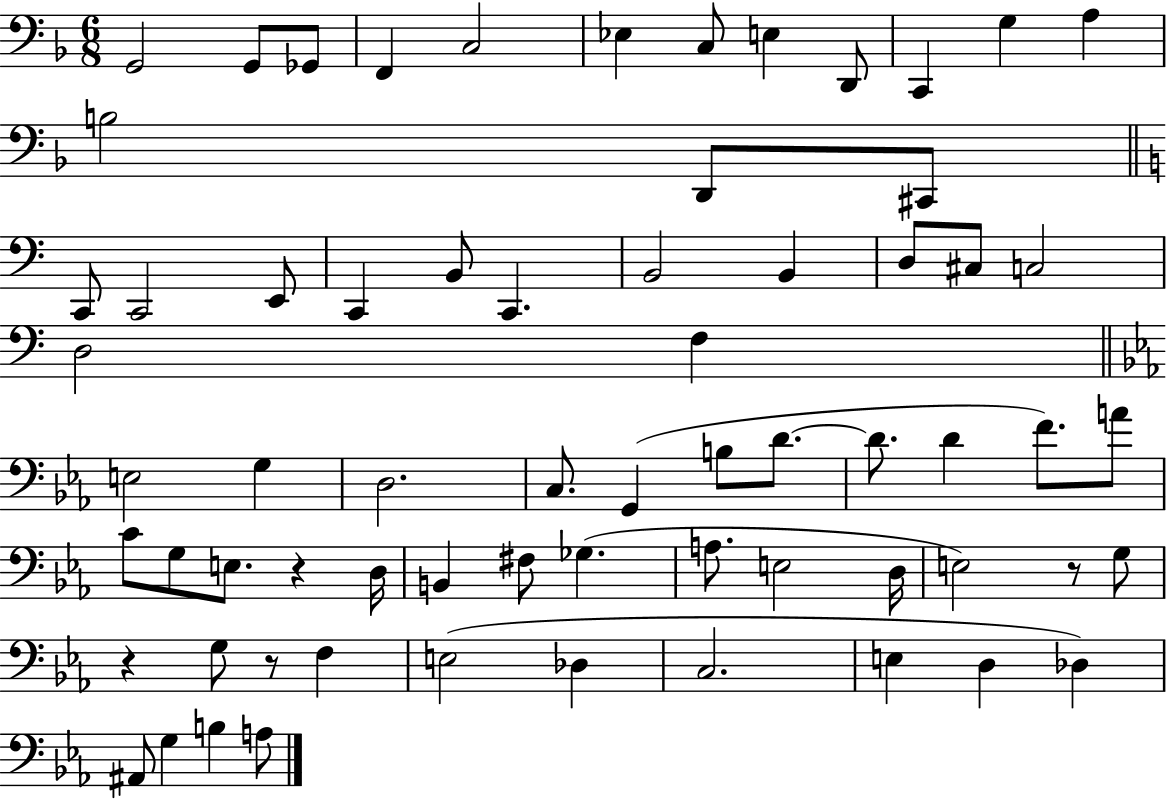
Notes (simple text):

G2/h G2/e Gb2/e F2/q C3/h Eb3/q C3/e E3/q D2/e C2/q G3/q A3/q B3/h D2/e C#2/e C2/e C2/h E2/e C2/q B2/e C2/q. B2/h B2/q D3/e C#3/e C3/h D3/h F3/q E3/h G3/q D3/h. C3/e. G2/q B3/e D4/e. D4/e. D4/q F4/e. A4/e C4/e G3/e E3/e. R/q D3/s B2/q F#3/e Gb3/q. A3/e. E3/h D3/s E3/h R/e G3/e R/q G3/e R/e F3/q E3/h Db3/q C3/h. E3/q D3/q Db3/q A#2/e G3/q B3/q A3/e